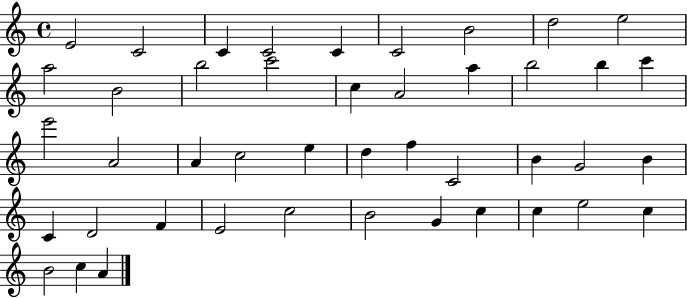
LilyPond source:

{
  \clef treble
  \time 4/4
  \defaultTimeSignature
  \key c \major
  e'2 c'2 | c'4 c'2 c'4 | c'2 b'2 | d''2 e''2 | \break a''2 b'2 | b''2 c'''2 | c''4 a'2 a''4 | b''2 b''4 c'''4 | \break e'''2 a'2 | a'4 c''2 e''4 | d''4 f''4 c'2 | b'4 g'2 b'4 | \break c'4 d'2 f'4 | e'2 c''2 | b'2 g'4 c''4 | c''4 e''2 c''4 | \break b'2 c''4 a'4 | \bar "|."
}